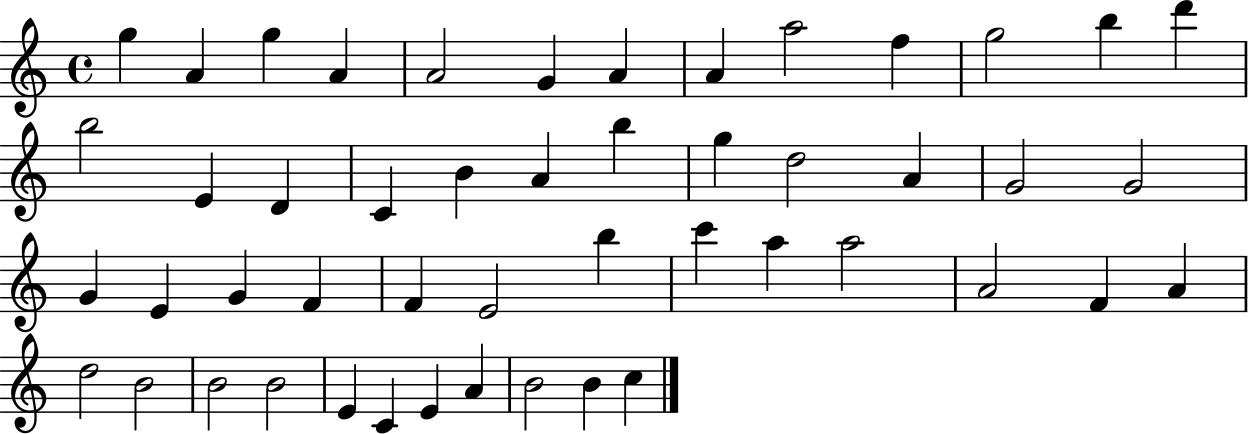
X:1
T:
M:C
L:1/8
K:C
g2 A2 g2 A2 | A4 G2 A2 | A2 a4 f2 | g4 b2 d'2 |
b4 E2 D2 | C2 B2 A2 b2 | g2 d4 A2 | G4 G4 |
G2 E2 G2 F2 | F2 E4 b2 | c'2 a2 a4 | A4 F2 A2 |
d4 B4 | B4 B4 | E2 C2 E2 A2 | B4 B2 c2 |]